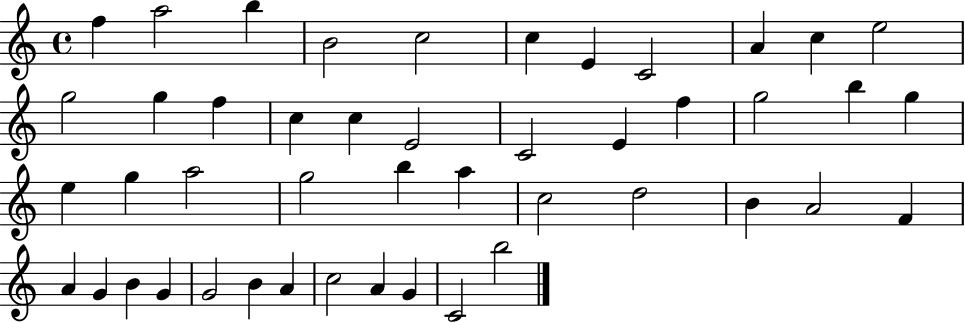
{
  \clef treble
  \time 4/4
  \defaultTimeSignature
  \key c \major
  f''4 a''2 b''4 | b'2 c''2 | c''4 e'4 c'2 | a'4 c''4 e''2 | \break g''2 g''4 f''4 | c''4 c''4 e'2 | c'2 e'4 f''4 | g''2 b''4 g''4 | \break e''4 g''4 a''2 | g''2 b''4 a''4 | c''2 d''2 | b'4 a'2 f'4 | \break a'4 g'4 b'4 g'4 | g'2 b'4 a'4 | c''2 a'4 g'4 | c'2 b''2 | \break \bar "|."
}